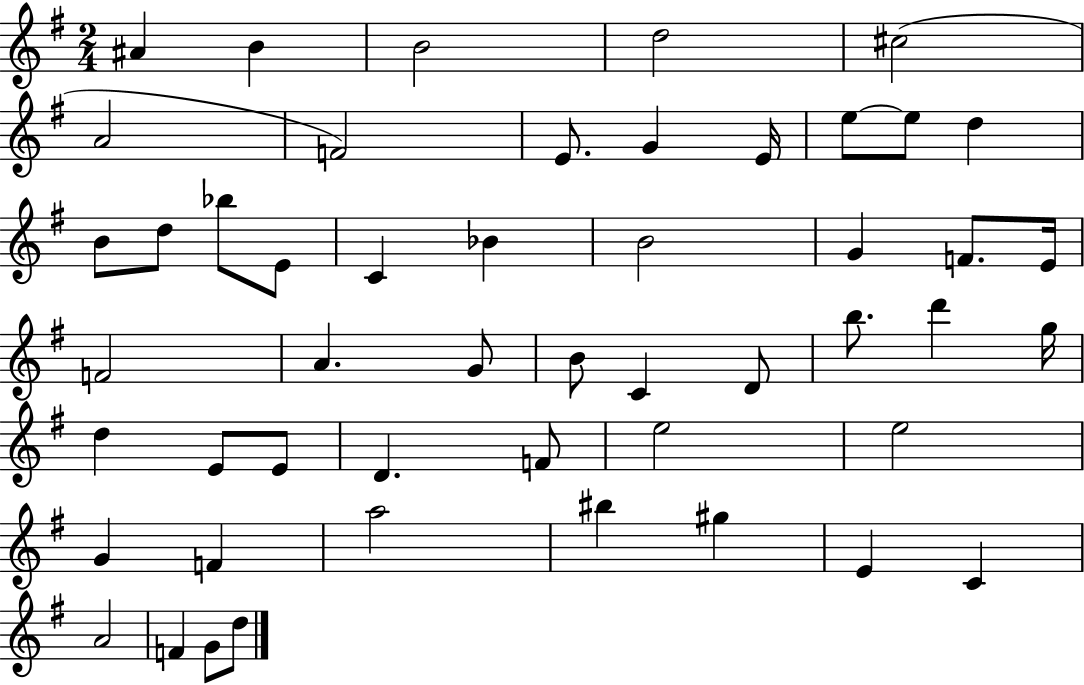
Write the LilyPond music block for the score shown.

{
  \clef treble
  \numericTimeSignature
  \time 2/4
  \key g \major
  ais'4 b'4 | b'2 | d''2 | cis''2( | \break a'2 | f'2) | e'8. g'4 e'16 | e''8~ e''8 d''4 | \break b'8 d''8 bes''8 e'8 | c'4 bes'4 | b'2 | g'4 f'8. e'16 | \break f'2 | a'4. g'8 | b'8 c'4 d'8 | b''8. d'''4 g''16 | \break d''4 e'8 e'8 | d'4. f'8 | e''2 | e''2 | \break g'4 f'4 | a''2 | bis''4 gis''4 | e'4 c'4 | \break a'2 | f'4 g'8 d''8 | \bar "|."
}